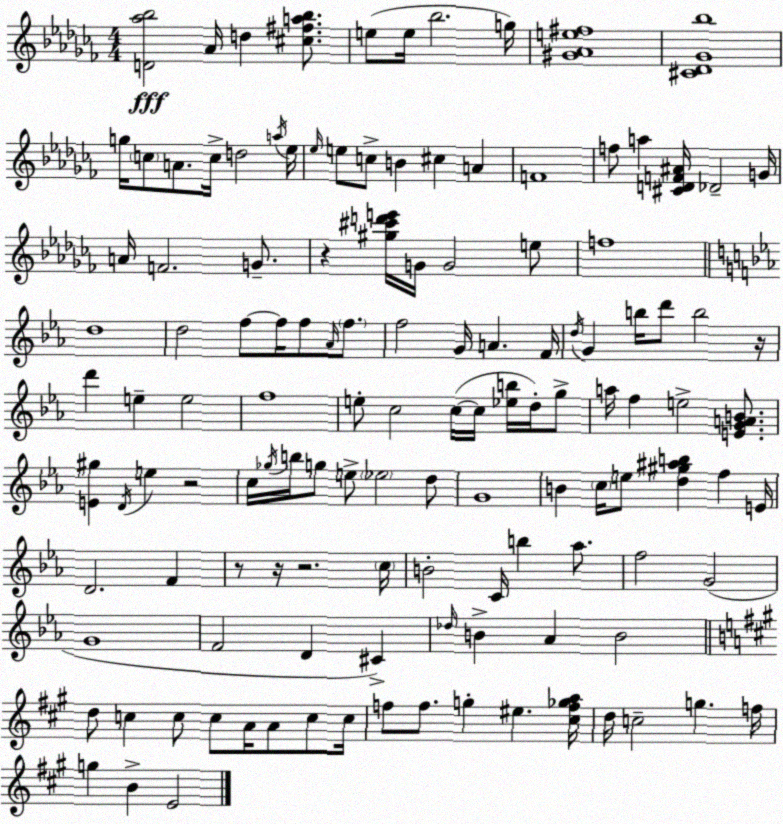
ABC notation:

X:1
T:
M:4/4
L:1/8
K:Abm
!fff![=Dab]4 A/2 =d2 [^c^f=ab]3/2 | (=e =e/2 b6 =g/2) | [^GA=e^f]8 | [^CDGb]8 |
=g/2 =c =A3/2 !accent!=c/2 =d4 {/=a/2} e/2 | {e/2} =e !accent!=c =B2 ^c2 =A2 | =F8 | =f =a2 [^C=D=F^A]/2 !tenuto!_D4 =G/2 |
=A/2 =F6 !tenuto!=G3/2 | z2 [^g^c'=d'=e']/2 =G/2 =G4 =e | =f8 ||
K:Eb
d8 | d4 f- f/2 f {A/2} f3/2 | f4 G/2 =A3 F/2 | {/d/2} G2 =b/2 d' =b4 z/2 |
d'2 !tenuto!=e2 =e4 | f8 | .=e c4 (c/2- c/2 [_e=b]/2 .d/2) !accent!g | =a/2 f2 !accent!=e4 [=EG=A=B]3/2 |
[=E^g]2 {/D/2} =e2 z4 | c/2 {/_g/2} =b/2 =g !accent!=e _e4 d | G8 | =B2 c/2 =e [d^g^a=b]2 f2 =E/2 |
D6 F2 | z z/2 z6 c/2 | .=B4 C/2 =b2 a3/2 | f4 (G4 |
G8 | F4 D2 !accent!^C2) | {_d/2} !accent!=B2 A2 =B4 ||
K:A
d =c2 =c =c A/2 A =c =c/2 | =f =f3/2 .=g2 ^e3 [c=f_ga]/2 | d/2 !tenuto!=c4 =g3 =f/2 | =g2 !accent!B2 E4 |]